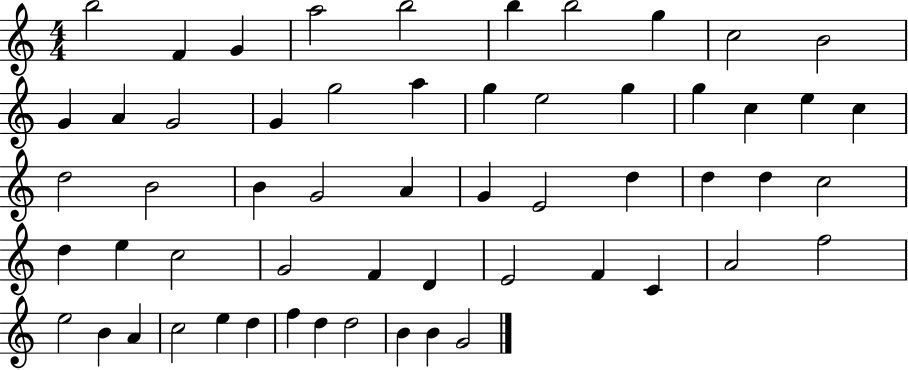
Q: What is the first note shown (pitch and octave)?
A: B5